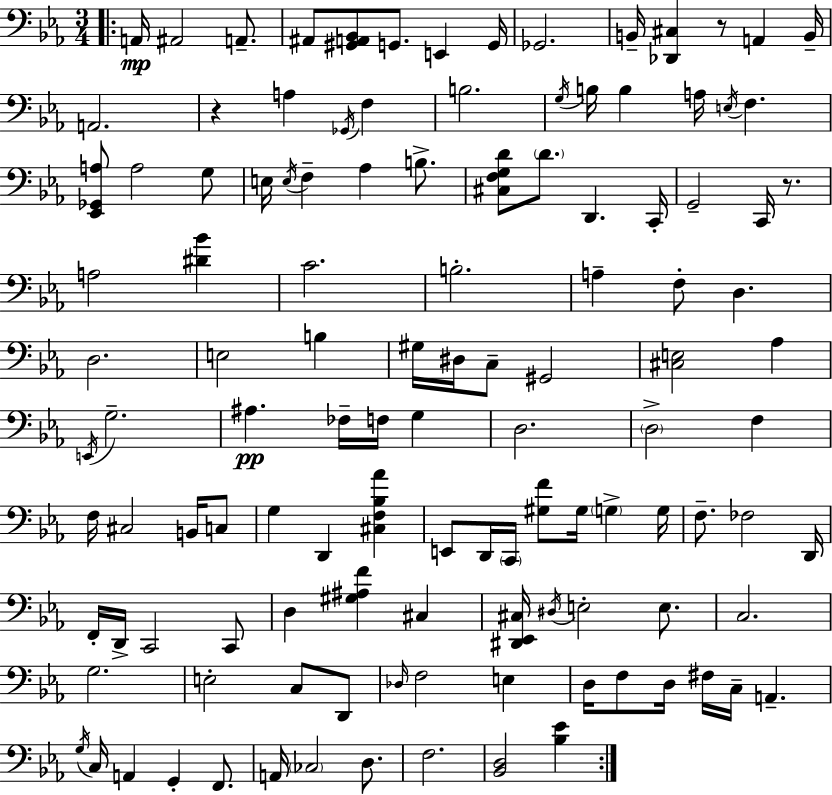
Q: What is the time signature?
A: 3/4